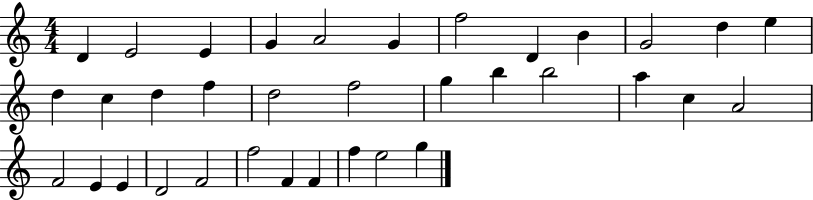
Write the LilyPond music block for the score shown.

{
  \clef treble
  \numericTimeSignature
  \time 4/4
  \key c \major
  d'4 e'2 e'4 | g'4 a'2 g'4 | f''2 d'4 b'4 | g'2 d''4 e''4 | \break d''4 c''4 d''4 f''4 | d''2 f''2 | g''4 b''4 b''2 | a''4 c''4 a'2 | \break f'2 e'4 e'4 | d'2 f'2 | f''2 f'4 f'4 | f''4 e''2 g''4 | \break \bar "|."
}